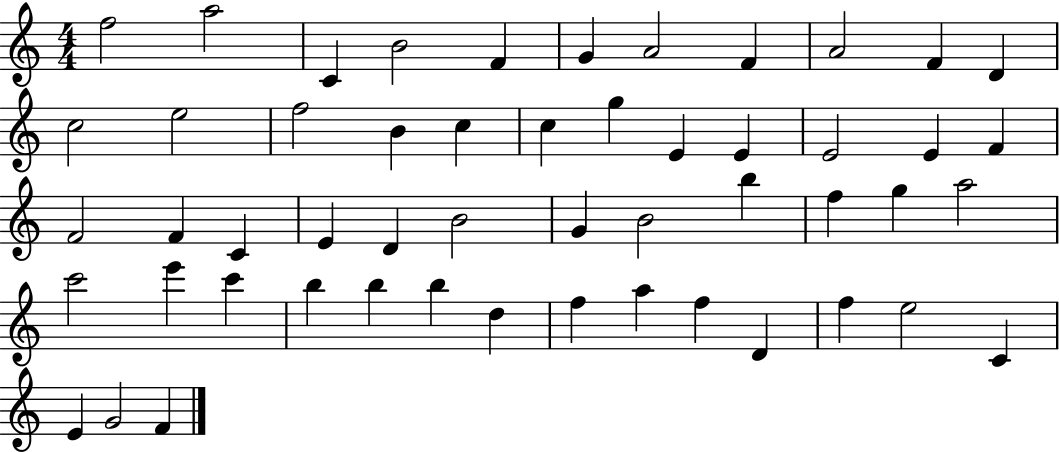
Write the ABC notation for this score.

X:1
T:
M:4/4
L:1/8
K:C
f4 a4 | C2 B4 F2 | G2 A4 F2 | A4 F2 D2 |
c4 e4 | f4 B2 c2 | c2 g2 E2 E2 | E4 E2 F2 |
F4 F2 C2 | E2 D2 B4 | G2 B4 b2 | f2 g2 a4 |
c'4 e'2 c'2 | b2 b2 b2 d2 | f2 a2 f2 D2 | f2 e4 C2 |
E2 G4 F2 |]